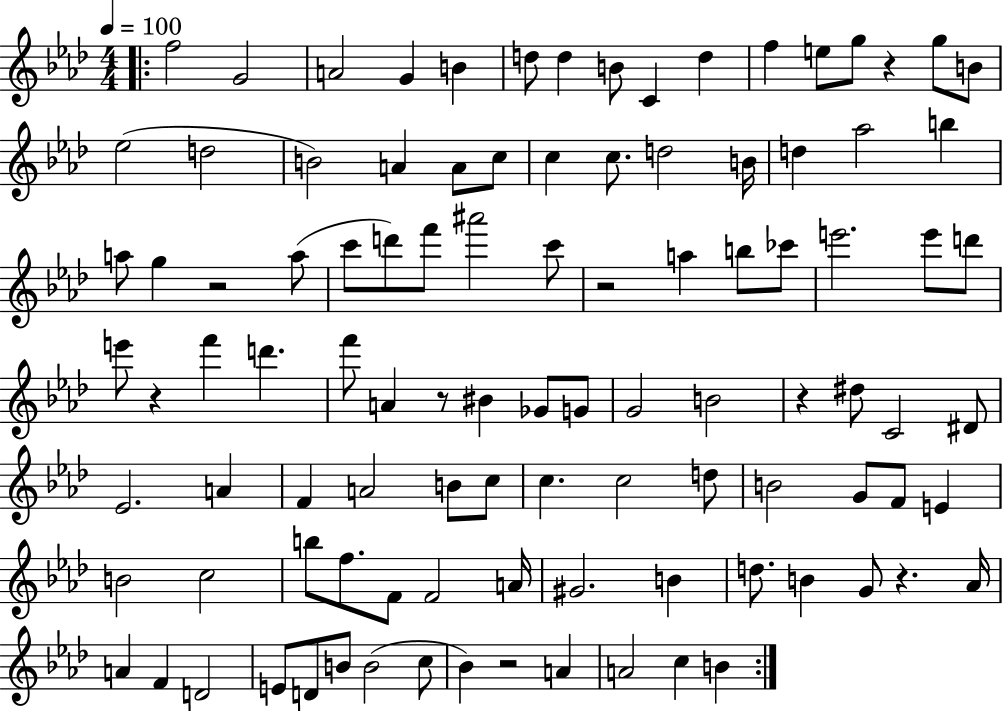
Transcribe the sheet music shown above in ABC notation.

X:1
T:
M:4/4
L:1/8
Q:1/4=100
K:Ab
|: f4 G4 | =A4 G2 =B2 | =d =d2 =B C2 =d2 | f2 =e g z2 g =B |
(e4 =d4 | =B4) =A2 =A c | c2 c3/2 =d4 =B/2 | =d2 a4 =b2 |
=a g2 z4 (=a | c' =d') f' ^a'4 c' | z4 =a2 =b _c' | =e'6 =e' =d' |
=e' z2 f'2 =d'3 | f' =A2 z ^B2 _G =G | G4 =B4 | z2 ^d C4 ^D |
E6 =A2 | F2 =A4 =B c | c3 c4 =d | =B4 G F =E2 |
=B4 c4 | =b f3/2 F F4 =A/2 | ^G6 =B2 | =d3/2 =B2 G z3 A/2 |
=A2 F2 =D4 | =E =D =B (=B4 c | B2) z4 =A2 | =A4 c2 =B2 :|